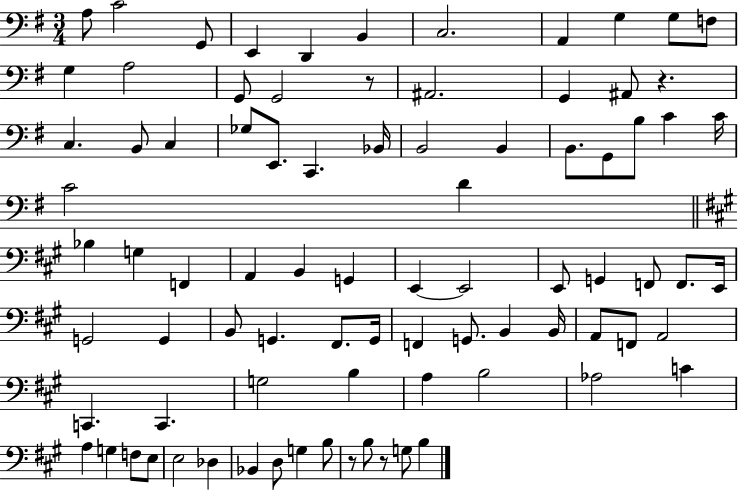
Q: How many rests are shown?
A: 4